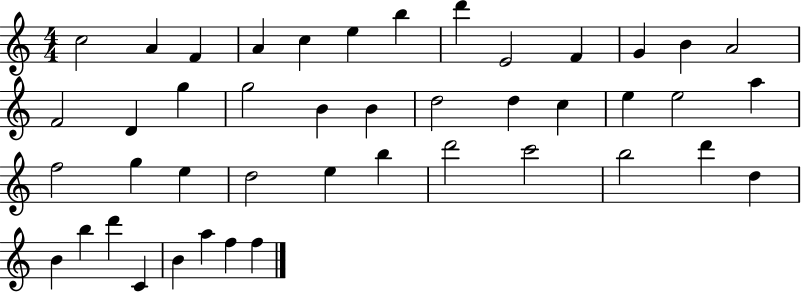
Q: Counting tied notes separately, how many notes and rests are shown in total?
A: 44